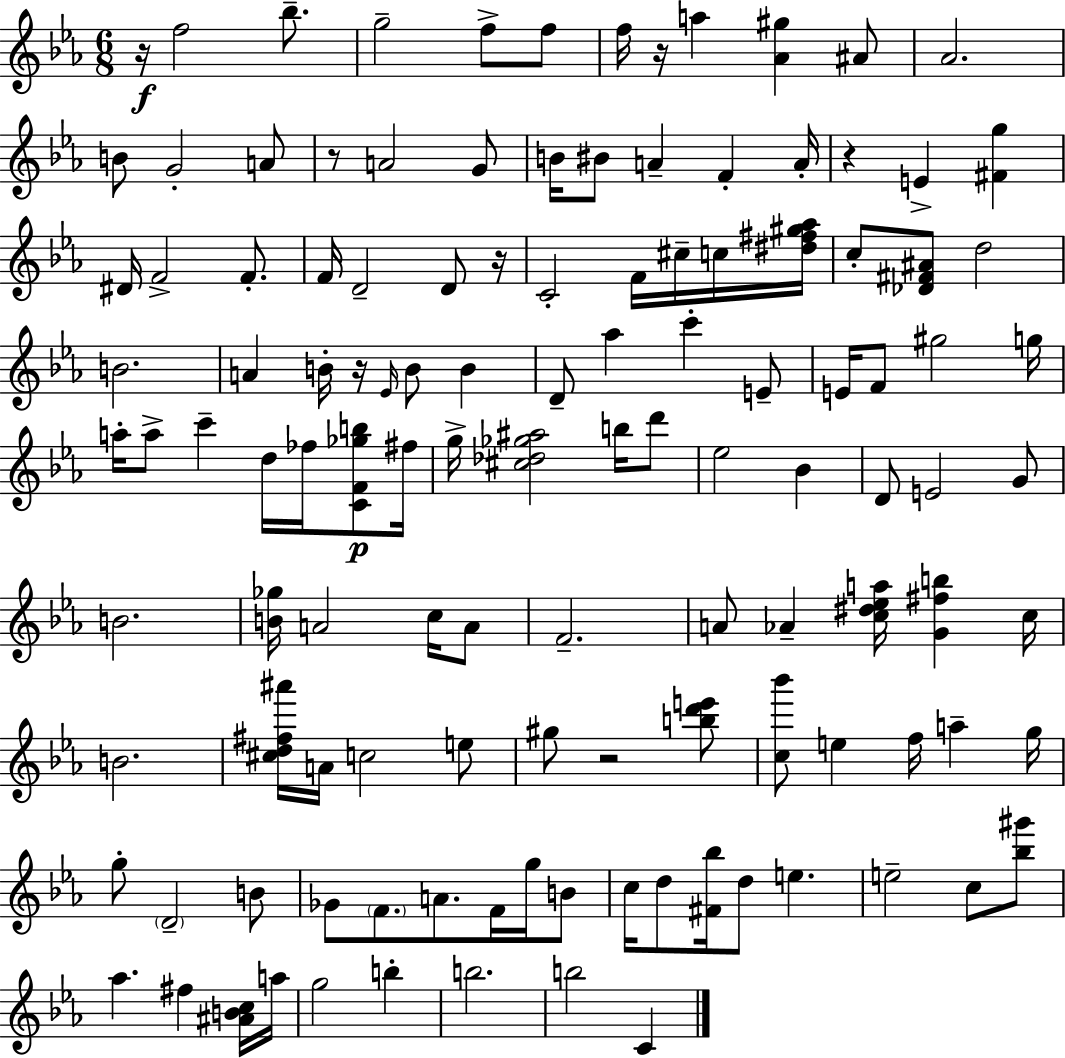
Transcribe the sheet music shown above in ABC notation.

X:1
T:
M:6/8
L:1/8
K:Cm
!f!z/2 f4 !tenuto!b3/2 | !tenuto!g4 !accent!f f | f/2 z/2 =a2 [_A^g]2 ^A | A6 |
=B .G4 =A | z =A4 G | =B/2 ^B !tenuto!=A2 .F2 .=A/2 | z2 !accent!=E2 [^Fg]2 |
^D/2 !accent!F4 .F3/2 | F/2 !tenuto!D4 D z/2 | .C4 F/2 !tenuto!^c/2 =c/2 [^d^f^ga]/2 | .c [_D^F^A] =d4 |
=B6 | =A2 .=B/2 z/2 {E/2} =B =B2 | !tenuto!D a2 .c'2 !tenuto!=E | =E/2 F ^g4 =g/2 |
.=a/2 !accent!=a !tenuto!c'2 d/2 _f/2 !p![C=F_g=b] ^f/2 | !accent!g/2 [^c_d_g^a]4 =b/2 =d' | e4 B2 | D =E4 G |
=B6 | [=B_g]/2 =A4 c/2 =A | !tenuto!F6 | =A !tenuto!_A2 [c^de=a]/2 [G^f=b]2 c/2 |
=B6 | [^cd^f^a']/2 =A/2 =c4 =e | ^g z4 [=bd'=e'] | [cb'] =e2 f/2 !tenuto!=a2 g/2 |
.g !tenuto!D4 =B | _G F3/2 =A3/2 F/2 =g/2 =B | c/2 d [^Fb]/2 d =e3 | !tenuto!=e4 c [b^g'] |
a3 ^f2 [^A=Bc]/2 =a/2 | g4 .=b2 | =b6 | =b4 C2 |]